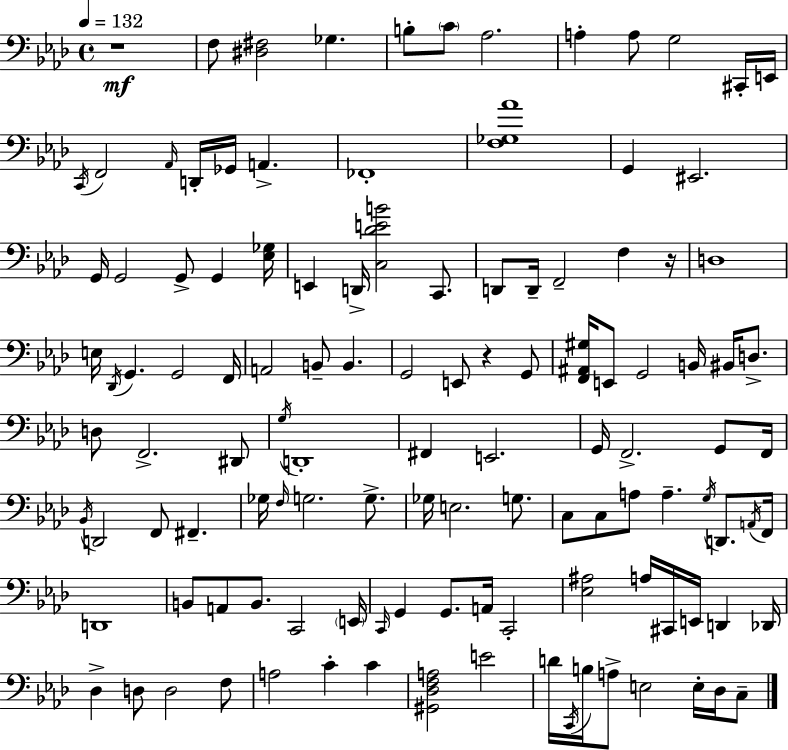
R/w F3/e [D#3,F#3]/h Gb3/q. B3/e C4/e Ab3/h. A3/q A3/e G3/h C#2/s E2/s {C2/s} F2/h {Ab2/s} D2/s Gb2/s A2/q. Fb2/w [F3,Gb3,Ab4]/w G2/q E#2/h. G2/s G2/h G2/e G2/q [Eb3,Gb3]/s E2/q D2/s [C3,Db4,E4,B4]/h C2/e. D2/e D2/s F2/h F3/q R/s D3/w E3/s {Db2/s} G2/q. G2/h F2/s A2/h B2/e B2/q. G2/h E2/e R/q G2/e [F2,A#2,G#3]/s E2/e G2/h B2/s B#2/s D3/e. D3/e F2/h. D#2/e {G3/s} D2/w F#2/q E2/h. G2/s F2/h. G2/e F2/s {Bb2/s} D2/h F2/e F#2/q. Gb3/s {F3/s} G3/h. G3/e. Gb3/s E3/h. G3/e. C3/e C3/e A3/e A3/q. {G3/s} D2/e. {A2/s} F2/s D2/w B2/e A2/e B2/e. C2/h E2/s {C2/s} G2/q G2/e. A2/s C2/h [Eb3,A#3]/h A3/s C#2/s E2/s D2/q Db2/s Db3/q D3/e D3/h F3/e A3/h C4/q C4/q [G#2,Db3,F3,A3]/h E4/h D4/s {C2/s} B3/s A3/e E3/h E3/s Db3/s C3/e